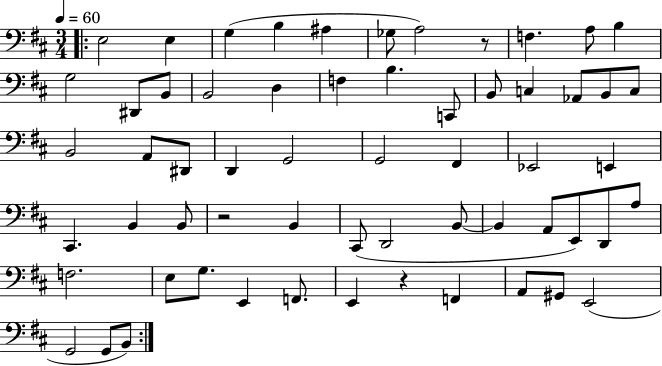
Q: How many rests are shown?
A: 3